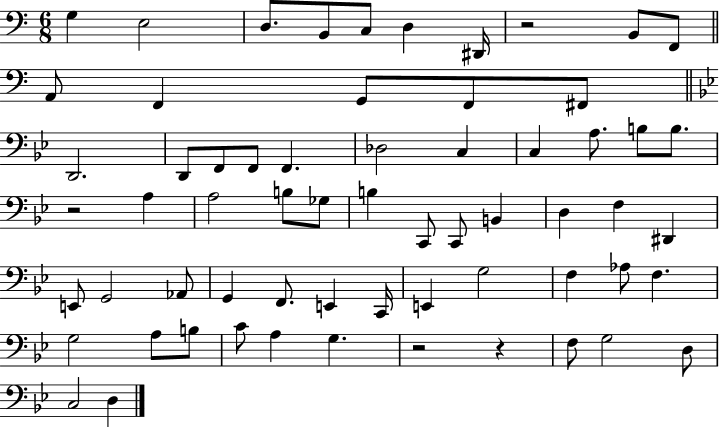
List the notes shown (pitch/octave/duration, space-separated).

G3/q E3/h D3/e. B2/e C3/e D3/q D#2/s R/h B2/e F2/e A2/e F2/q G2/e F2/e F#2/e D2/h. D2/e F2/e F2/e F2/q. Db3/h C3/q C3/q A3/e. B3/e B3/e. R/h A3/q A3/h B3/e Gb3/e B3/q C2/e C2/e B2/q D3/q F3/q D#2/q E2/e G2/h Ab2/e G2/q F2/e. E2/q C2/s E2/q G3/h F3/q Ab3/e F3/q. G3/h A3/e B3/e C4/e A3/q G3/q. R/h R/q F3/e G3/h D3/e C3/h D3/q